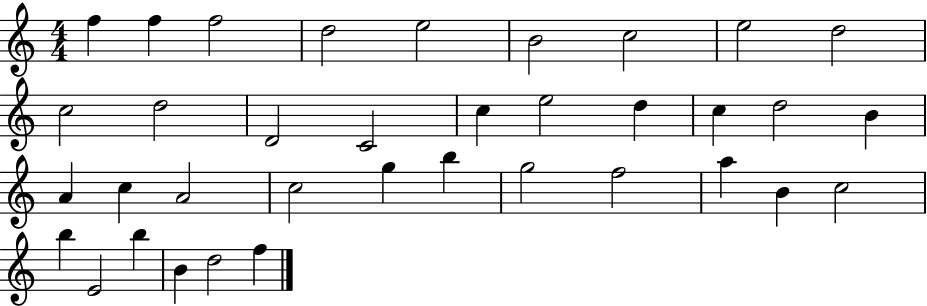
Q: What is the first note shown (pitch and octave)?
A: F5